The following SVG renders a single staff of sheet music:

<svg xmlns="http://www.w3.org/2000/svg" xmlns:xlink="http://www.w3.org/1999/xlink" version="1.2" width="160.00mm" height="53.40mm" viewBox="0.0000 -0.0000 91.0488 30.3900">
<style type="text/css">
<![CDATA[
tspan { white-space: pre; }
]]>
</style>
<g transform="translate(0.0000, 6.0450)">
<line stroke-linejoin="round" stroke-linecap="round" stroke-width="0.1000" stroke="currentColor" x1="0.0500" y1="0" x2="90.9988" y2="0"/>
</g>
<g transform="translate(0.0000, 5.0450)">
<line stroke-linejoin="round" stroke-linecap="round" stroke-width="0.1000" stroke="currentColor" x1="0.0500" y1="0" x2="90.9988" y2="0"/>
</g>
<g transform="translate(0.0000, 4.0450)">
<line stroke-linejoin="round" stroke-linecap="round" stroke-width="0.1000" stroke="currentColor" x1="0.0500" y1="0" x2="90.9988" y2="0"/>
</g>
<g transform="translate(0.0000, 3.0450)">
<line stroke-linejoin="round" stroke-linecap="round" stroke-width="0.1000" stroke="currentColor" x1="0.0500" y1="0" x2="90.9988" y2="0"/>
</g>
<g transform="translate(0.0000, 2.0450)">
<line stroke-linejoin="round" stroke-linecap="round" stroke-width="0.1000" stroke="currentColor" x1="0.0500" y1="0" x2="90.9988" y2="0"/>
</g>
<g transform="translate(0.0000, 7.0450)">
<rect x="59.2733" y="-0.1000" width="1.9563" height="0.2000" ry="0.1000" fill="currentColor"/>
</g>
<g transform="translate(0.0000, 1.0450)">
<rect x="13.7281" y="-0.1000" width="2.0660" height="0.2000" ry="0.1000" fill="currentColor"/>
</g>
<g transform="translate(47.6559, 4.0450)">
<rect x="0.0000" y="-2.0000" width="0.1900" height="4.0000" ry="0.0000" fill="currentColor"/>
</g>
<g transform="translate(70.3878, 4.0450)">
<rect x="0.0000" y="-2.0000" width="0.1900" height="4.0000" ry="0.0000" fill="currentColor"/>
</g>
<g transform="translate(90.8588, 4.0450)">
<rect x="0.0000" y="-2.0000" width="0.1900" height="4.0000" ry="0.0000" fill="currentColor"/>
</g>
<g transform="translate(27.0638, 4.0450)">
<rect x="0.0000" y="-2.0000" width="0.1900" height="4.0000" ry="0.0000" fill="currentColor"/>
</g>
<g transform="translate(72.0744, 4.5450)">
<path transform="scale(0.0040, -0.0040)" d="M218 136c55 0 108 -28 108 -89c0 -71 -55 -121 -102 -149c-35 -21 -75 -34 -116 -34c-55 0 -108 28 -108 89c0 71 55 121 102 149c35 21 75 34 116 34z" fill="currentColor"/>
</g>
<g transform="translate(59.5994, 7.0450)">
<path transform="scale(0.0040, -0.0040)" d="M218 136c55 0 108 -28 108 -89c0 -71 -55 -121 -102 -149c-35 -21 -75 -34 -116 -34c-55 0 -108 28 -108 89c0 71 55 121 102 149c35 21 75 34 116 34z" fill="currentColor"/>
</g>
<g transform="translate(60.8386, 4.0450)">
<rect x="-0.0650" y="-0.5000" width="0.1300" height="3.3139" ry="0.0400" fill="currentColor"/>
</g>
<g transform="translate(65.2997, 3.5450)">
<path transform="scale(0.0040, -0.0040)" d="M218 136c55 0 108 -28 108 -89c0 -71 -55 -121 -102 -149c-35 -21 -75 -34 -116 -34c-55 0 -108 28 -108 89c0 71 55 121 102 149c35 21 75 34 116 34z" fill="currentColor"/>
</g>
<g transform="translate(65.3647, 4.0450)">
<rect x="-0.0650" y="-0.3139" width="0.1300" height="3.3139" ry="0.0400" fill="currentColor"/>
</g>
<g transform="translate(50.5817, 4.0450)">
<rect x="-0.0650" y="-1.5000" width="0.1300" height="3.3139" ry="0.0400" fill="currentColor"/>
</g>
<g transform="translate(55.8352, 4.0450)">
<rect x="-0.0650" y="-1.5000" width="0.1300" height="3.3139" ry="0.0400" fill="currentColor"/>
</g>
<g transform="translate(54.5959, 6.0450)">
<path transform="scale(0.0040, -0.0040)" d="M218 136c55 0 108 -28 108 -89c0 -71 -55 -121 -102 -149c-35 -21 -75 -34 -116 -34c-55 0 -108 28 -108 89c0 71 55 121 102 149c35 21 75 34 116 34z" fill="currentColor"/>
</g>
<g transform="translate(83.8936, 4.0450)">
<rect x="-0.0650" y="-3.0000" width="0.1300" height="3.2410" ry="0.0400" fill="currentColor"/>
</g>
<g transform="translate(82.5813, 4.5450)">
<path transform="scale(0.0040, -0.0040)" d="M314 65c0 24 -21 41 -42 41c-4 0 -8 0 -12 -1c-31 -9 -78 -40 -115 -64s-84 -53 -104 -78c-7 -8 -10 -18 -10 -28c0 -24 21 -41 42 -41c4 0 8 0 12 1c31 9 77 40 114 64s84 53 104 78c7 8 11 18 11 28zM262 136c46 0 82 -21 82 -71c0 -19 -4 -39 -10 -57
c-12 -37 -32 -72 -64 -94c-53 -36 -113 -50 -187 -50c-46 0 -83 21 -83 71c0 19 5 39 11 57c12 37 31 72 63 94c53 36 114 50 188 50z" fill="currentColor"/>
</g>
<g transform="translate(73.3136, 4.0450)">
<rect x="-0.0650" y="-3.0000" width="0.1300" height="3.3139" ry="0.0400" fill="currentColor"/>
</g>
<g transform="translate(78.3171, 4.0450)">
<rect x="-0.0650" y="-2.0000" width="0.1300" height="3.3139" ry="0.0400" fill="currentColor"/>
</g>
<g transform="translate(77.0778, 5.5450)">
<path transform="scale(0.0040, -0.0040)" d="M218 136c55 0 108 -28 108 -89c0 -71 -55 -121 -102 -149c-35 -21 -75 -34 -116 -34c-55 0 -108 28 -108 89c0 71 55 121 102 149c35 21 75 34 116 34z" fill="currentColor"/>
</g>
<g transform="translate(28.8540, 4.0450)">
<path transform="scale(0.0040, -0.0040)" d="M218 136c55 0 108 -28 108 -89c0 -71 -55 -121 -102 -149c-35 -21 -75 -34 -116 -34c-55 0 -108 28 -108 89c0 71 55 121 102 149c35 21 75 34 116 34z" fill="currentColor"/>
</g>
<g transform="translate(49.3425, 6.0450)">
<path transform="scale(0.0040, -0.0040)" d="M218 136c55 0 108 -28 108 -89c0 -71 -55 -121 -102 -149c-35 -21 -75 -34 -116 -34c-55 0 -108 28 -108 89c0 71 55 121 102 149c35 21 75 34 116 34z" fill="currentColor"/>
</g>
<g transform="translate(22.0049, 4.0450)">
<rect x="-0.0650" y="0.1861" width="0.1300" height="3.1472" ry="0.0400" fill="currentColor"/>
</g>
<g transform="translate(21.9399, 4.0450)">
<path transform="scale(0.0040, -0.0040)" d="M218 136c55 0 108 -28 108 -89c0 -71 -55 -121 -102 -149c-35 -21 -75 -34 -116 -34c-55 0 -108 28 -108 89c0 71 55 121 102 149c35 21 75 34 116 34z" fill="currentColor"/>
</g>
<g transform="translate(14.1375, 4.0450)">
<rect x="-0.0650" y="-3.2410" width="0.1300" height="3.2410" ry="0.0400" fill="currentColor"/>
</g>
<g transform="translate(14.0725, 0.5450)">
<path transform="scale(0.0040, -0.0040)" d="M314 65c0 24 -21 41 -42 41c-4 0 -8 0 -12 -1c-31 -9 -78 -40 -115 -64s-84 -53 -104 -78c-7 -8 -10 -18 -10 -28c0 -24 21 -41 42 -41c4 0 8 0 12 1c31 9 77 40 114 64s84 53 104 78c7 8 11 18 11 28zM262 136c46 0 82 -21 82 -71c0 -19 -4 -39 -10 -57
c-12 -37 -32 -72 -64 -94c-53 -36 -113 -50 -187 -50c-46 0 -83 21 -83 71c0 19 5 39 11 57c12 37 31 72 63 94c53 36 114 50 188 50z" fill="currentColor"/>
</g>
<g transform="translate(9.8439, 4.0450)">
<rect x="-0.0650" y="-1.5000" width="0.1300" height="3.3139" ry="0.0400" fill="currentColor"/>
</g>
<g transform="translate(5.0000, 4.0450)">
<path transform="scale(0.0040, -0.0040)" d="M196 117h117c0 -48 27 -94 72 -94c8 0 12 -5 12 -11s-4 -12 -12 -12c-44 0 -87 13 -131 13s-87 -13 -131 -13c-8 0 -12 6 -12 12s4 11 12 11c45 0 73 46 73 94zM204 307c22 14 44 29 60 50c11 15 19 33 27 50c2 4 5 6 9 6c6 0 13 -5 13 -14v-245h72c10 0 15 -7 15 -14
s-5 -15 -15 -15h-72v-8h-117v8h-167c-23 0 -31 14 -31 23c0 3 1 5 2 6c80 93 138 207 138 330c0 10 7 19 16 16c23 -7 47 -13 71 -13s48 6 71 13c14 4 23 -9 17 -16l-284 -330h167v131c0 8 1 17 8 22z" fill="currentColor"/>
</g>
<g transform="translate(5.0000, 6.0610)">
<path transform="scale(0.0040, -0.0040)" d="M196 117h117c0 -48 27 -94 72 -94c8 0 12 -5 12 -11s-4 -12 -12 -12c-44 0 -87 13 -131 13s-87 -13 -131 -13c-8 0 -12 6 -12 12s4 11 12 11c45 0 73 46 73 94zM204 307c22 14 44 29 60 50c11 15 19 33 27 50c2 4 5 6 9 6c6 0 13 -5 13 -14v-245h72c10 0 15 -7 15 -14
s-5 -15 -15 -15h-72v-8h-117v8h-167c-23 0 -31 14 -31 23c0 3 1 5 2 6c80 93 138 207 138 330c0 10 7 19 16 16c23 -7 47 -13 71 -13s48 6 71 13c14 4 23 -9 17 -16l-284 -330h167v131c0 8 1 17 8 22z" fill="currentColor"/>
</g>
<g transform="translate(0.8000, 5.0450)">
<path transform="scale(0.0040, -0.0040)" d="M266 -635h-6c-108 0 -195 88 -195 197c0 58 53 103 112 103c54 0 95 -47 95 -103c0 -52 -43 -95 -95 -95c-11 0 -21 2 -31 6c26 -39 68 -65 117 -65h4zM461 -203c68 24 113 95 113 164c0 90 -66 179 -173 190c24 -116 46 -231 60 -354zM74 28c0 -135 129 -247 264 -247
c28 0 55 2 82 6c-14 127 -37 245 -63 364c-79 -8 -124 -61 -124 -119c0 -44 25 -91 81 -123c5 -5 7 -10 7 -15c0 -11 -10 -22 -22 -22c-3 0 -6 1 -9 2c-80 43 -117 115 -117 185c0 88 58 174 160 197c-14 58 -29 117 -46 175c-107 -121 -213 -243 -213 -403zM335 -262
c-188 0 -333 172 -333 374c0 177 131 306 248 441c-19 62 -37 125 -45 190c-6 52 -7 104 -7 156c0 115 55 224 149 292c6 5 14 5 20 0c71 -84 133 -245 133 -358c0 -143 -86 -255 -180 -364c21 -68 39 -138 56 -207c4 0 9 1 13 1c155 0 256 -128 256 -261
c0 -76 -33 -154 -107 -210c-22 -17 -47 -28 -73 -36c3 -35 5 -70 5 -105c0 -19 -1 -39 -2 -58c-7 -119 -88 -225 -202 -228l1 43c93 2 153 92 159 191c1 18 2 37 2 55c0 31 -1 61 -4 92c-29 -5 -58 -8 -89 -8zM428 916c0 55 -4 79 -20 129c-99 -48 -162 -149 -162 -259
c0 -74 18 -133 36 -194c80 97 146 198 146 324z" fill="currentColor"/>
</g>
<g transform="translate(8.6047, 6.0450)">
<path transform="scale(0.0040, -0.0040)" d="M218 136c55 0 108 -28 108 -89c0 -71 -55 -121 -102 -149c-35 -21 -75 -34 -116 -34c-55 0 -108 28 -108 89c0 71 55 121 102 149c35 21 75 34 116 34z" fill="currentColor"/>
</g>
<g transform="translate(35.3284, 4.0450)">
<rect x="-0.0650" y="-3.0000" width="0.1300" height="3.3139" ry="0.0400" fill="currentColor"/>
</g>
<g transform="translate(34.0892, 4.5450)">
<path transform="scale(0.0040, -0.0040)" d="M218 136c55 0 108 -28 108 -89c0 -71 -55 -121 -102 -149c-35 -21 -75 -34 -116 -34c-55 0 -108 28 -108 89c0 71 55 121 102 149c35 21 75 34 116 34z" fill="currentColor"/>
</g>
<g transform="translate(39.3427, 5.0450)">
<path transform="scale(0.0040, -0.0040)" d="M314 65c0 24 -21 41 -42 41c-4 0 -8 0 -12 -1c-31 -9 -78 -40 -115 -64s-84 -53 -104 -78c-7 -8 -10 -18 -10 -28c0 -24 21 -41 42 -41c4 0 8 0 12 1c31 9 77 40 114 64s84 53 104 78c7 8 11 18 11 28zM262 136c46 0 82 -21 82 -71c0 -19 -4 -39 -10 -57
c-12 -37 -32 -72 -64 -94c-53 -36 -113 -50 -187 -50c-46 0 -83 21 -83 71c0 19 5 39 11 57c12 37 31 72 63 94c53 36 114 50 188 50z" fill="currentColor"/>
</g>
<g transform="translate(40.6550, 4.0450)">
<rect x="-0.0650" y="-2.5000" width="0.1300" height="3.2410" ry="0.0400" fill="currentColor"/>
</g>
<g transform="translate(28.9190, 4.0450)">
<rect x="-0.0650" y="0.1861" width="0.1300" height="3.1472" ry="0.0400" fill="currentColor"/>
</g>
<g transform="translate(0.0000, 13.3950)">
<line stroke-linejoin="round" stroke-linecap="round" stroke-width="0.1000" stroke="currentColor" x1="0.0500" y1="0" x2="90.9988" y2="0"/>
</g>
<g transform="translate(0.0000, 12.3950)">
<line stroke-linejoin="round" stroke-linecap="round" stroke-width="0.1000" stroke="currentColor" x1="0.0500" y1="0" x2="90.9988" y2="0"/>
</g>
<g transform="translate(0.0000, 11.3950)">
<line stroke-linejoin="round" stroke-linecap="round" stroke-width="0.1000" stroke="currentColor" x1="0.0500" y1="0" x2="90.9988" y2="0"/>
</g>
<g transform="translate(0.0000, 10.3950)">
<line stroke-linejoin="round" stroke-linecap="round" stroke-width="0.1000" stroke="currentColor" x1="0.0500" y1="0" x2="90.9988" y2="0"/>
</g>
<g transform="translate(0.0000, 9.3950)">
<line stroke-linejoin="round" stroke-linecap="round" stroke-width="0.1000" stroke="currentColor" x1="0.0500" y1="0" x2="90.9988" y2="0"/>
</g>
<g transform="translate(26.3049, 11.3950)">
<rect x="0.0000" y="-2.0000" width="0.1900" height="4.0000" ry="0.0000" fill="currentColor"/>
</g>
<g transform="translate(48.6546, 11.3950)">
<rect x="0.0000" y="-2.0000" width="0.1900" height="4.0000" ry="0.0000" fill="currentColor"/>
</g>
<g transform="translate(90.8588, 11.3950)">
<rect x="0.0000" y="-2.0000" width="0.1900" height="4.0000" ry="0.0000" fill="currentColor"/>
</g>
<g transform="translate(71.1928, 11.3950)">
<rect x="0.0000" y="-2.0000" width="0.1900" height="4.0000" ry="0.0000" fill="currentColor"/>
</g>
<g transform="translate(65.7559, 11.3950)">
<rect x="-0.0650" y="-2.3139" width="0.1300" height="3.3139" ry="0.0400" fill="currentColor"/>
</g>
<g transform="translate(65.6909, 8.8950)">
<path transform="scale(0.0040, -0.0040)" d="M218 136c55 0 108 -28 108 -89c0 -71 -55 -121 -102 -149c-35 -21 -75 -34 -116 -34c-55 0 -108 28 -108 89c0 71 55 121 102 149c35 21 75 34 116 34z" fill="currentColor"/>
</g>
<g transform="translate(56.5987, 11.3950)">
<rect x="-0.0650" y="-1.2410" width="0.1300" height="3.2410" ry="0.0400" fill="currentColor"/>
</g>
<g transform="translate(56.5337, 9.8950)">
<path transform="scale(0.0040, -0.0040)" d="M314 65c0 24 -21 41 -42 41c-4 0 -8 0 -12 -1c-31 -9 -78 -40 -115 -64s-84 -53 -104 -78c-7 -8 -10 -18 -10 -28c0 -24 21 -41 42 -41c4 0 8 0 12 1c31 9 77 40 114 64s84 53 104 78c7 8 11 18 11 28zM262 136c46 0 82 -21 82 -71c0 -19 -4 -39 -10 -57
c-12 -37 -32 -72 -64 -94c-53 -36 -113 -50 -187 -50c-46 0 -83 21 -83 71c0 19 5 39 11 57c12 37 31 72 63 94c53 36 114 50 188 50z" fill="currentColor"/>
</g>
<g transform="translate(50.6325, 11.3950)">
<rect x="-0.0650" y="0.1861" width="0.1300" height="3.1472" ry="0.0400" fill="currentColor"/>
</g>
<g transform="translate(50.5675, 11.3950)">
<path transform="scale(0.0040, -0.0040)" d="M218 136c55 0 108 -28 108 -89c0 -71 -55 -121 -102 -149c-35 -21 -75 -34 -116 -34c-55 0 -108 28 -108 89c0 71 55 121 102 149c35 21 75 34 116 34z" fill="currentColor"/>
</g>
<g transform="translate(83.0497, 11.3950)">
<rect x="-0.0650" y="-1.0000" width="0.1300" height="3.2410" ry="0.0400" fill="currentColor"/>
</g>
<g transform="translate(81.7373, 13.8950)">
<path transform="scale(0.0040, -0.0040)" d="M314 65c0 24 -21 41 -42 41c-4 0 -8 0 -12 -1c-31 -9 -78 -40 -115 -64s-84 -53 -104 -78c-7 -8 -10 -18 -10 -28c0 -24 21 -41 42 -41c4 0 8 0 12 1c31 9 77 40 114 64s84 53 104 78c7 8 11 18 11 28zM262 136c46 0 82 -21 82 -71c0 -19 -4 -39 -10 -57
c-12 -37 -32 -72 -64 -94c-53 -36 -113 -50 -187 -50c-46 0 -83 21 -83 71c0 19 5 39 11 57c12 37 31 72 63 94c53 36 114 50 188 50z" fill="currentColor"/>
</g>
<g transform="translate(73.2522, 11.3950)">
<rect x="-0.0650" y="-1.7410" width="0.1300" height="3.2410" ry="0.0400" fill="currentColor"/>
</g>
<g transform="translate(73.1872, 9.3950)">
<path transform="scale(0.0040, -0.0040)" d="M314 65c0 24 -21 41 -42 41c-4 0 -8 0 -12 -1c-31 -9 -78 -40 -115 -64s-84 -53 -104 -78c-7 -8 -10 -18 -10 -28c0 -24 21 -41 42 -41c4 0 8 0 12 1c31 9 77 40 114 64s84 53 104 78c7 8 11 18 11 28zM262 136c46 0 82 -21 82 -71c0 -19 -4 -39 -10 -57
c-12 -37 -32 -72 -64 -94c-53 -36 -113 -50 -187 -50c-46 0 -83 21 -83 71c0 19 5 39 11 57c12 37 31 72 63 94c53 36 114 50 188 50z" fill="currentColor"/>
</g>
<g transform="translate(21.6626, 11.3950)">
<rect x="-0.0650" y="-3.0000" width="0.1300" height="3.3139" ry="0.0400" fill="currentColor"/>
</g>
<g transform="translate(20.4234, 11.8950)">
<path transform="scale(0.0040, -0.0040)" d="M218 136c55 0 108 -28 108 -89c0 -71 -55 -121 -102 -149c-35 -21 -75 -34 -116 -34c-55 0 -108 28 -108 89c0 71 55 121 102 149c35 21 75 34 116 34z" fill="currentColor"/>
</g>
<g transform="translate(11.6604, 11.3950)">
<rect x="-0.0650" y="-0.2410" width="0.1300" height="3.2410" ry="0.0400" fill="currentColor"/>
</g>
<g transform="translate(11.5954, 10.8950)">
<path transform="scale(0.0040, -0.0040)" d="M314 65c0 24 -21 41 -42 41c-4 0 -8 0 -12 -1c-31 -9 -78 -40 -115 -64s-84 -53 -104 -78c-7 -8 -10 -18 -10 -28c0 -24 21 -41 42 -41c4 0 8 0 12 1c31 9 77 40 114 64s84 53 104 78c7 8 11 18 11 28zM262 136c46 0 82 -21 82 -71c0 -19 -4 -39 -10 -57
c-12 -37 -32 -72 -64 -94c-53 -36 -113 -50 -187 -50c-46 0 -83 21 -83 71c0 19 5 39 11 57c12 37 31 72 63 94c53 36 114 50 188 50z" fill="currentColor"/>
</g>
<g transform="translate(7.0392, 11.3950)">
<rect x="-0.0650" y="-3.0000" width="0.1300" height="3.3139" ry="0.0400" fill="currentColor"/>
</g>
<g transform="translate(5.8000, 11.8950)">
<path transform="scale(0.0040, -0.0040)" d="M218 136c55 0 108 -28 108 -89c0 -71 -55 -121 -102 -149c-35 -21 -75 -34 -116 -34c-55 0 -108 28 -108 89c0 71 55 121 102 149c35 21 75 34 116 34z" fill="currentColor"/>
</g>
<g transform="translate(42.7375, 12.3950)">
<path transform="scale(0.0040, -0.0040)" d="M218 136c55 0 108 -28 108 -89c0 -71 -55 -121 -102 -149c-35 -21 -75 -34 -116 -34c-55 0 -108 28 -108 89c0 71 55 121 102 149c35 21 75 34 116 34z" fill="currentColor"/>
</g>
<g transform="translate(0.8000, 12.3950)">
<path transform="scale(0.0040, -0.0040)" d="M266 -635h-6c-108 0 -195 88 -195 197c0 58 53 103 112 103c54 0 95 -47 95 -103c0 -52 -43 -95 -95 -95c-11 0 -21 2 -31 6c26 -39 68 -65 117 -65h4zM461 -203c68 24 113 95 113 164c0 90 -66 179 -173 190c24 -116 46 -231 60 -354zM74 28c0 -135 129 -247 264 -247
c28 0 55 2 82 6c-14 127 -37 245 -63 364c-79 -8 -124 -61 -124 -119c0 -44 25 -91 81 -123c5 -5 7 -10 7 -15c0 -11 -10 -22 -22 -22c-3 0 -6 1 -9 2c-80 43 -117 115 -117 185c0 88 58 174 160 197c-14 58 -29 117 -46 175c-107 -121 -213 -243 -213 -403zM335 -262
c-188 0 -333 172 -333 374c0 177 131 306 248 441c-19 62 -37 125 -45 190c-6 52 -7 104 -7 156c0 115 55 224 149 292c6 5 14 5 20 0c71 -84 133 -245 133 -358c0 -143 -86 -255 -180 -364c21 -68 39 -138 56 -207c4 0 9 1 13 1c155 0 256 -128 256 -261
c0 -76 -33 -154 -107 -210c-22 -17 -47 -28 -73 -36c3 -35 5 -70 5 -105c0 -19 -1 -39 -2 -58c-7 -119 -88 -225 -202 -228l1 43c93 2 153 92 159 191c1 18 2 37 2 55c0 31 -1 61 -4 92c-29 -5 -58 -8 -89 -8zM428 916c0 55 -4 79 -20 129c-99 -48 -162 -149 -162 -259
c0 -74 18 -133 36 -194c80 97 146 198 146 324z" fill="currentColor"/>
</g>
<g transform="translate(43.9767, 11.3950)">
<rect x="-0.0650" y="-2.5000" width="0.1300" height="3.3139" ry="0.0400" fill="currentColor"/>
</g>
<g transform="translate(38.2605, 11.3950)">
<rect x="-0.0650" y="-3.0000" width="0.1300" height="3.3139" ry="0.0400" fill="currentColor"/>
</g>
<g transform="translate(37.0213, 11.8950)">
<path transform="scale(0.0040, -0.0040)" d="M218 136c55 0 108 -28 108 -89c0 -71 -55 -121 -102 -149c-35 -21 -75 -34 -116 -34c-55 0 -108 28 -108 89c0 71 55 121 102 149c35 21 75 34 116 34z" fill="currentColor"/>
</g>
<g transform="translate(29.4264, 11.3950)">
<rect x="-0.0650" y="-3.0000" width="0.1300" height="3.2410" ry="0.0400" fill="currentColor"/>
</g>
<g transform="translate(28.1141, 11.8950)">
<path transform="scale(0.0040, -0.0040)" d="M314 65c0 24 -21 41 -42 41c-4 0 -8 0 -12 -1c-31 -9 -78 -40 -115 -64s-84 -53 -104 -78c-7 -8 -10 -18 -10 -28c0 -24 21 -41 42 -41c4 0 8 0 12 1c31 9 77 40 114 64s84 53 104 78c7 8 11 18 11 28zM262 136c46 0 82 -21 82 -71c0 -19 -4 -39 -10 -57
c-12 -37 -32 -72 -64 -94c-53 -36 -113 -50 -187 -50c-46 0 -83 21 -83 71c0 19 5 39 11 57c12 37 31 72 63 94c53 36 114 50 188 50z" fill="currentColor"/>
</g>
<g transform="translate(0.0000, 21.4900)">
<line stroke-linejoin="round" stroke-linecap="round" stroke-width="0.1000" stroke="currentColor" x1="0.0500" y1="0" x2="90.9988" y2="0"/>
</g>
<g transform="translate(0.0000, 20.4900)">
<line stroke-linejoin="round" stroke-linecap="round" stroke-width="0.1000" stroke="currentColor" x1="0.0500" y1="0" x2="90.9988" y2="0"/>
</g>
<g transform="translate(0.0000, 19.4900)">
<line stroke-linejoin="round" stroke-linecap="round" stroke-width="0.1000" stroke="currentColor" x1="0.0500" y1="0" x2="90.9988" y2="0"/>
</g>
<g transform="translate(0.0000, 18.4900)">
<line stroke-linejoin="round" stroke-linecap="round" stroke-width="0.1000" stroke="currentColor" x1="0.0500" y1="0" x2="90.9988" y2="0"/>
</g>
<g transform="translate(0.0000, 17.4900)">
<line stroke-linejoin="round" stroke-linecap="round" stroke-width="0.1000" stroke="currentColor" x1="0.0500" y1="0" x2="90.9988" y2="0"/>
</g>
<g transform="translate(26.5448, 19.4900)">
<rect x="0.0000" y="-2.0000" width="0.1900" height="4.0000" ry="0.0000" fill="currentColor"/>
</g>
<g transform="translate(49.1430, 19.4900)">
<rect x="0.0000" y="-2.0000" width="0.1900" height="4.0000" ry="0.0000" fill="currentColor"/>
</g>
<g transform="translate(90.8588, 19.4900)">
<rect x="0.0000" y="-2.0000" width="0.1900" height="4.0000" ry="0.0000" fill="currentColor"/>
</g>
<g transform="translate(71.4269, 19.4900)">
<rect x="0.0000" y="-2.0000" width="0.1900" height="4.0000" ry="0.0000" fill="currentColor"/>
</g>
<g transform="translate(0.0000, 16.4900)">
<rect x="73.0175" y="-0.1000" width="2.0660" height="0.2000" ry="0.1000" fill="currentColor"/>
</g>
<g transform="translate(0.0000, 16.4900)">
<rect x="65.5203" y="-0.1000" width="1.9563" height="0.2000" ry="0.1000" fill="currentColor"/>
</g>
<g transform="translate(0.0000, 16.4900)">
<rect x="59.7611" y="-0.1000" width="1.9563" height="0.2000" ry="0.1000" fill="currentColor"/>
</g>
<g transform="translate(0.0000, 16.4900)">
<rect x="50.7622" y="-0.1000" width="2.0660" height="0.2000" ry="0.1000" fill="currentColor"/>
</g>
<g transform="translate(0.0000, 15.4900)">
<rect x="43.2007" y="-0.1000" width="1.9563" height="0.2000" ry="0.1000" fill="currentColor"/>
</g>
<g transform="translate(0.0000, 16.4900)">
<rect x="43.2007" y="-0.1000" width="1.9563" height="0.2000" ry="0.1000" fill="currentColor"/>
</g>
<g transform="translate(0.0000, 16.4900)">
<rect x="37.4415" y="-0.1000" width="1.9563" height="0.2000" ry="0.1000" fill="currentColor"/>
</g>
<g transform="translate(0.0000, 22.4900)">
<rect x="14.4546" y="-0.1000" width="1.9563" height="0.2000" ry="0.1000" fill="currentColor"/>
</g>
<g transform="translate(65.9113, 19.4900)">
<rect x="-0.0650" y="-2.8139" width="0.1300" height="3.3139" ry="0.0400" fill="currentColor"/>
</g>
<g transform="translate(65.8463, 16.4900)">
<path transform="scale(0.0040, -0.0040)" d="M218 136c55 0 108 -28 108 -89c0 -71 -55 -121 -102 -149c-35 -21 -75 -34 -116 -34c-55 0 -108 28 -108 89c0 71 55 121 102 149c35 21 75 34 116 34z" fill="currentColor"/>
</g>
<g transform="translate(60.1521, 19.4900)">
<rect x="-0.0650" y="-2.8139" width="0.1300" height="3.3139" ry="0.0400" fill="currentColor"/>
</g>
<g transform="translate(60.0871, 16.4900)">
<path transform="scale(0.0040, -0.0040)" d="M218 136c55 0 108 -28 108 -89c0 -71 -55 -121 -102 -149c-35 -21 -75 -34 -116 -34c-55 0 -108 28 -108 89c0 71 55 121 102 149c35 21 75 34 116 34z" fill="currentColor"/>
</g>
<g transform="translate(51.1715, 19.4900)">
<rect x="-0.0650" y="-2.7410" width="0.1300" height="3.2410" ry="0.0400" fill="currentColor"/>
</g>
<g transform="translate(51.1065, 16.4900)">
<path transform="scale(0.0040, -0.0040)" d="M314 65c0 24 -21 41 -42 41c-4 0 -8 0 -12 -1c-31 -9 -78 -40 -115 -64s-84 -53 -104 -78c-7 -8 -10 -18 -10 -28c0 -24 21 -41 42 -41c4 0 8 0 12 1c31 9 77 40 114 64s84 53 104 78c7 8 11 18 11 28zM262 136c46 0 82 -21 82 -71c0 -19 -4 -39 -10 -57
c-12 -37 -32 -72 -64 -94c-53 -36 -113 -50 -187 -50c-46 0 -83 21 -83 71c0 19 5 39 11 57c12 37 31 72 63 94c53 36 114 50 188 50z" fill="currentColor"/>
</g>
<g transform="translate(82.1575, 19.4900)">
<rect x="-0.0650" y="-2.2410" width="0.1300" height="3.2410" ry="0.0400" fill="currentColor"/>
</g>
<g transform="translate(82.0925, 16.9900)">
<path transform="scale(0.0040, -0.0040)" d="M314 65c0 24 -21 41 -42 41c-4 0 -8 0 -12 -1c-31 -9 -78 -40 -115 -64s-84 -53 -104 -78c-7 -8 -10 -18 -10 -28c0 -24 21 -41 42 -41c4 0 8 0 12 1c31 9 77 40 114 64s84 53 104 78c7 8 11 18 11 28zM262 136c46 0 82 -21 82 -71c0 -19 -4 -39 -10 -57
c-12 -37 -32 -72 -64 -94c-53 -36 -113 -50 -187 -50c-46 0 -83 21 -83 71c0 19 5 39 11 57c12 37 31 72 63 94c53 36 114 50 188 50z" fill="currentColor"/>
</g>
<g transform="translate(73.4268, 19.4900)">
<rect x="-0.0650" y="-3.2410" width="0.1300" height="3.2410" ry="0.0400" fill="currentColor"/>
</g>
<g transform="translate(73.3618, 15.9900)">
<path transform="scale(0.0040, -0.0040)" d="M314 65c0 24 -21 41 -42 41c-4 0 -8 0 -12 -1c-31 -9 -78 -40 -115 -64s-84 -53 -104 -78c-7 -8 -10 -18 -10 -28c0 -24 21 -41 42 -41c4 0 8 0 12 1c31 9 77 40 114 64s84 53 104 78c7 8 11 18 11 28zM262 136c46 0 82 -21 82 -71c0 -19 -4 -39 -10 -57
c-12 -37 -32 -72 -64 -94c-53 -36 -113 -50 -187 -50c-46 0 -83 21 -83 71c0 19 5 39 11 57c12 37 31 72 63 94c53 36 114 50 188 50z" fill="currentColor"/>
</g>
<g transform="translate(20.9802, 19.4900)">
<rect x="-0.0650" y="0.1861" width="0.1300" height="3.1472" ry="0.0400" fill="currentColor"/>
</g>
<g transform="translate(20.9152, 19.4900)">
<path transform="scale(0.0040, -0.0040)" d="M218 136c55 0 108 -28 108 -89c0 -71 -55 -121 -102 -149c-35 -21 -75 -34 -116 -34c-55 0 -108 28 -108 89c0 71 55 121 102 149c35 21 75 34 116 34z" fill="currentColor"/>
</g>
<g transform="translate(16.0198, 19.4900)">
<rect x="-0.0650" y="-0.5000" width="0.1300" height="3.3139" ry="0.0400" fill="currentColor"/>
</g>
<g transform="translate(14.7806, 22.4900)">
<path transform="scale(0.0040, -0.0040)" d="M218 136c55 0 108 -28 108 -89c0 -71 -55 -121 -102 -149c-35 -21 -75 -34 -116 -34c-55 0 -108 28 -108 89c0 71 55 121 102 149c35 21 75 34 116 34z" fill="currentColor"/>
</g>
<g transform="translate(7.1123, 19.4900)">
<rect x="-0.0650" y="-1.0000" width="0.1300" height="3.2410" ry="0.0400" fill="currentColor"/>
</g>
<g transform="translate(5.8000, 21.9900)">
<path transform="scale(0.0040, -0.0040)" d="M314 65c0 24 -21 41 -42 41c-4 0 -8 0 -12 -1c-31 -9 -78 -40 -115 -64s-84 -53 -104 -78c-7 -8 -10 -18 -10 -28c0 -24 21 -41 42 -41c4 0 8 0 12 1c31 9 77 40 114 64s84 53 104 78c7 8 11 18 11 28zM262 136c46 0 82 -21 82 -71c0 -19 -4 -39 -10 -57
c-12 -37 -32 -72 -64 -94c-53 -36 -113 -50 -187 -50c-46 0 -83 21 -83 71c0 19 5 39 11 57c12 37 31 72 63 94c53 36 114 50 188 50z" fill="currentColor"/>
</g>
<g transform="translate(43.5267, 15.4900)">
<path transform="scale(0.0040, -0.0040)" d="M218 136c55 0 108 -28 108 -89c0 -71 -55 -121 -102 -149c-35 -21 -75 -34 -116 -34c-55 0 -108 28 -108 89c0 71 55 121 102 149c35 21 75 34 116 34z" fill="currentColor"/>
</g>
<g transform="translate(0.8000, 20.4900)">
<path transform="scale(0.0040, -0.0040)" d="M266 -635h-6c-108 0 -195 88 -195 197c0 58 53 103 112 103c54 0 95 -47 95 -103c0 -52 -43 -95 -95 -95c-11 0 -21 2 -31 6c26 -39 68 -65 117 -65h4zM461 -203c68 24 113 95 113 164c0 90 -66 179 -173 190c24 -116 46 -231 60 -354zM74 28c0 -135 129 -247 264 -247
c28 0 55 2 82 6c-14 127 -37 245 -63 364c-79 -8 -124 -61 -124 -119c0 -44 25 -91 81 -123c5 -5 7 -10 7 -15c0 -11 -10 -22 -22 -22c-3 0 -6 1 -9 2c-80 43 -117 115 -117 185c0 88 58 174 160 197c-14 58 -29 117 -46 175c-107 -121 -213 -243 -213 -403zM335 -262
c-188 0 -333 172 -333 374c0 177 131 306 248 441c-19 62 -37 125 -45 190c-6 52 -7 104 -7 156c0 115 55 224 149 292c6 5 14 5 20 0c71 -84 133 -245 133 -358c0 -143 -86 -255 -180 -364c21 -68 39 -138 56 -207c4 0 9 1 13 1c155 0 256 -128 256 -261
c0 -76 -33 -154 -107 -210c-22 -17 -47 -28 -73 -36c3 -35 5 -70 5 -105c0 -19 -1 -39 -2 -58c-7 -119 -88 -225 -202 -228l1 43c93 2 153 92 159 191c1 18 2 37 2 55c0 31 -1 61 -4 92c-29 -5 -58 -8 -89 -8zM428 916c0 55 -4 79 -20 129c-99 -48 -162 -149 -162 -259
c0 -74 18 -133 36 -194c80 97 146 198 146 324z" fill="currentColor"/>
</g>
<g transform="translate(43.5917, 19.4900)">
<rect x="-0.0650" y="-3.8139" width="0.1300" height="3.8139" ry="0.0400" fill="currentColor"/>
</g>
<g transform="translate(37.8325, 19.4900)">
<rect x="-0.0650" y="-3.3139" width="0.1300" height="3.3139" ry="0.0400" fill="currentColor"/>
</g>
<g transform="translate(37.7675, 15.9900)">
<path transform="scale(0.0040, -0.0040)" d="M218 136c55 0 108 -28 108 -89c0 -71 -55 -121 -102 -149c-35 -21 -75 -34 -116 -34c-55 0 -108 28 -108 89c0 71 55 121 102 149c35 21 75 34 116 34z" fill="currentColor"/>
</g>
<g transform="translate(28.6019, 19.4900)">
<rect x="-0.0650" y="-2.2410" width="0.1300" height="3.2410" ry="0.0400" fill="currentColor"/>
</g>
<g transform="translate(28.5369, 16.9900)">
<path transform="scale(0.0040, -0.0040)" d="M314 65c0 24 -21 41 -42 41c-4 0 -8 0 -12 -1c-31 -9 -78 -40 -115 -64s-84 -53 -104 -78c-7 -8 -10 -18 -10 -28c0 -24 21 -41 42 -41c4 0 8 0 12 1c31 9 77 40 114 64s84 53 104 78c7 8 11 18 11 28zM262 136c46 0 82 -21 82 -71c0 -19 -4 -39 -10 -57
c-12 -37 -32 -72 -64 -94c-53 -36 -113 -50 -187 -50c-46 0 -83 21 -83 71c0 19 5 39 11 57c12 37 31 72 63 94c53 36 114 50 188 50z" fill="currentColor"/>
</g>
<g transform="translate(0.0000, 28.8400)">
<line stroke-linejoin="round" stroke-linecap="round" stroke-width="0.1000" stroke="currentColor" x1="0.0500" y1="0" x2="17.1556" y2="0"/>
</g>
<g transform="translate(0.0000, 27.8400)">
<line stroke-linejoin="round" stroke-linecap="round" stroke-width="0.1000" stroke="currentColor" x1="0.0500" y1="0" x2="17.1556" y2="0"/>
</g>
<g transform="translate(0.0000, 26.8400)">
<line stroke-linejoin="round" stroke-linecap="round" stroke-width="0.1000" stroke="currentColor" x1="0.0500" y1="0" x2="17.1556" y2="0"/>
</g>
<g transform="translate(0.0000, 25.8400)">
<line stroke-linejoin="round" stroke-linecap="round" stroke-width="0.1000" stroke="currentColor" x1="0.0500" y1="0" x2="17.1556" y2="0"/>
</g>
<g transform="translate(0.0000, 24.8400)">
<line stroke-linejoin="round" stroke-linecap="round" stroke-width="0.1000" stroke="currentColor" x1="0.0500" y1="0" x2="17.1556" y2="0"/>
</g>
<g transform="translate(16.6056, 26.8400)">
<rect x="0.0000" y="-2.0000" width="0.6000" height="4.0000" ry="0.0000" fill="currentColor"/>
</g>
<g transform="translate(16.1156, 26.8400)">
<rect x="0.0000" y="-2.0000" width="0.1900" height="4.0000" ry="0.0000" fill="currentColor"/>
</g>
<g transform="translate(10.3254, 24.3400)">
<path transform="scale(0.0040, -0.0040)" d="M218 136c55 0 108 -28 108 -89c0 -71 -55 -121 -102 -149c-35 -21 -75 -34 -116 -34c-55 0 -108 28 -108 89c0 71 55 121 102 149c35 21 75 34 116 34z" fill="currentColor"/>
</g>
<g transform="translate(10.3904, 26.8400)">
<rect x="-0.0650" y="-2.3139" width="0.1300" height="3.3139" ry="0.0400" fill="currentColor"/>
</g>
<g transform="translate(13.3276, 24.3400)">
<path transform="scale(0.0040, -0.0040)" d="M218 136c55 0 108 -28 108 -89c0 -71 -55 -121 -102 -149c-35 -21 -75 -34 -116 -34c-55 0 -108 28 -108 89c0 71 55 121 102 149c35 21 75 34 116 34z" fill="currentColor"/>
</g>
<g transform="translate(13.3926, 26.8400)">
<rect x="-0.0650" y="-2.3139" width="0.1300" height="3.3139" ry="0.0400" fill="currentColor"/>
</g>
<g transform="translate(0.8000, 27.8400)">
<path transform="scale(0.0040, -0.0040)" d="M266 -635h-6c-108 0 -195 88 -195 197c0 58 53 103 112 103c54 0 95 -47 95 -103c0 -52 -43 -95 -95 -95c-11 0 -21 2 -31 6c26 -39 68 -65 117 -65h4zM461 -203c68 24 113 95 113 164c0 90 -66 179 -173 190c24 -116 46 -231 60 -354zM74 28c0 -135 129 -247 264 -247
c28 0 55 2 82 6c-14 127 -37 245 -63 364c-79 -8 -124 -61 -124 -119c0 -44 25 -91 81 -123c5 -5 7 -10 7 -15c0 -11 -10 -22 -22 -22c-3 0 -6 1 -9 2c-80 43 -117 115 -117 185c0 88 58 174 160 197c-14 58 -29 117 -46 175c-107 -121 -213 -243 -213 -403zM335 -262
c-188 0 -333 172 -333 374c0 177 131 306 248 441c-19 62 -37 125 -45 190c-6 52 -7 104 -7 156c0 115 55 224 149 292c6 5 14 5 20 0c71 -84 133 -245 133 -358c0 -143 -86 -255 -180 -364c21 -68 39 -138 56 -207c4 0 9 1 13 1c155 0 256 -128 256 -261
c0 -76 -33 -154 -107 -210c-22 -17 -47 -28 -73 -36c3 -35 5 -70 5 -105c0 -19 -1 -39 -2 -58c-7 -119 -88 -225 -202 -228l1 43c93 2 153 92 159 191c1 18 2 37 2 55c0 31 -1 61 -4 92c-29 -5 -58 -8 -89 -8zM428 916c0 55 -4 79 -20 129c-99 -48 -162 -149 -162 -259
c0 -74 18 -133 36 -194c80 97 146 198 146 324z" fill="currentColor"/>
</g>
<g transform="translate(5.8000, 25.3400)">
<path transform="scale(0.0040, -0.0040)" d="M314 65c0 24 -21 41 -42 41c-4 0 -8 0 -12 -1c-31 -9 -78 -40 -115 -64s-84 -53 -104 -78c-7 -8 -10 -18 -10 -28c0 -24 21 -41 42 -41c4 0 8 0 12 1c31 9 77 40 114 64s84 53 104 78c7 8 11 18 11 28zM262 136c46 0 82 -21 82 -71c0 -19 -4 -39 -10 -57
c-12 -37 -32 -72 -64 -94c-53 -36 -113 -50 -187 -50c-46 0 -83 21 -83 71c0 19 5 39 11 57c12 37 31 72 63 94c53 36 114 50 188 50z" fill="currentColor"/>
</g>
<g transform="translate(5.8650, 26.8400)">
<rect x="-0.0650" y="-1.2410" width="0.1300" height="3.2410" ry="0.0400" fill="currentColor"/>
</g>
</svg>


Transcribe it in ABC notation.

X:1
T:
M:4/4
L:1/8
K:C
E2 b4 B2 | B2 A2 G4 | E2 E2 C2 c2 | A2 F2 A4 |
A2 c4 A2 | A4 A2 G2 | B2 e4 g2 | f4 D4 |
D4 C2 B2 | g4 b2 c'2 | a4 a2 a2 | b4 g4 |
e4 g2 g2 |]